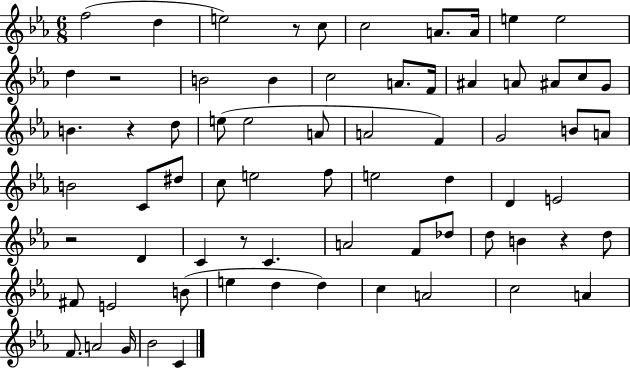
F5/h D5/q E5/h R/e C5/e C5/h A4/e. A4/s E5/q E5/h D5/q R/h B4/h B4/q C5/h A4/e. F4/s A#4/q A4/e A#4/e C5/e G4/e B4/q. R/q D5/e E5/e E5/h A4/e A4/h F4/q G4/h B4/e A4/e B4/h C4/e D#5/e C5/e E5/h F5/e E5/h D5/q D4/q E4/h R/h D4/q C4/q R/e C4/q. A4/h F4/e Db5/e D5/e B4/q R/q D5/e F#4/e E4/h B4/e E5/q D5/q D5/q C5/q A4/h C5/h A4/q F4/e. A4/h G4/s Bb4/h C4/q